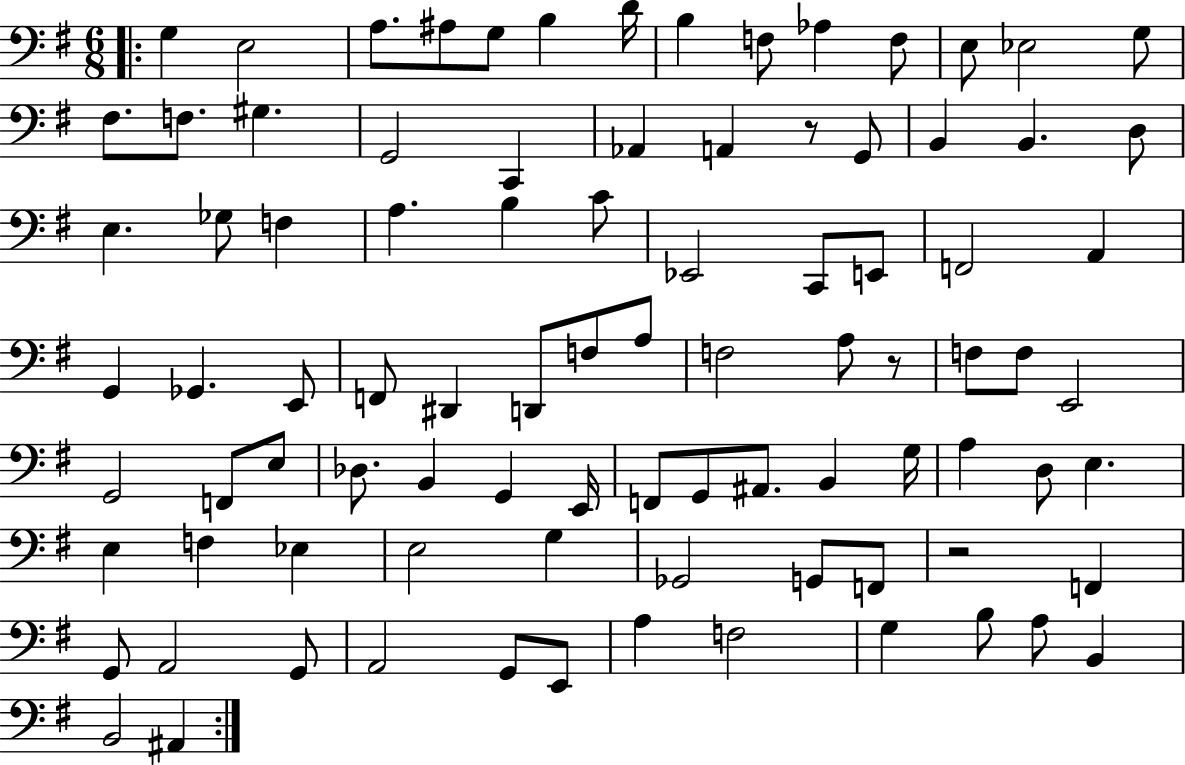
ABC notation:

X:1
T:
M:6/8
L:1/8
K:G clef=bass
|: G,2 E,4 | A,3/2 ^A, G, B,2 D/2 | B,2 =F, _A,2 =F, | E, _E,4 G, |
F,3/2 =F,3/2 ^G,3 | G,,4 C,,2 | _A,,2 =A,,2 z G,, | B,,2 B,,3 D, |
E,3 _G, =F,2 | A,3 B,2 C | _E,,4 C,, =E,, | =F,,4 A,,2 |
G,,2 _G,,3 E,, | =F,, ^D,,2 =D,, =F, A, | =F,4 A, z | =F, =F, E,,4 |
G,,4 =F,, E, | _D,3/2 B,,2 G,,2 E,,/2 | =F,, G,, ^A,,3/2 B,,2 G,/2 | A,2 D, E,3 |
E,2 =F,2 _E,2 | E,4 G,2 | _G,,4 =G,, =F,, | z4 =F,,2 |
G,, A,,4 G,, | A,,4 G,, E,, | A,2 =F,4 | G,2 B, A, B,,2 |
B,,4 ^A,,2 :|